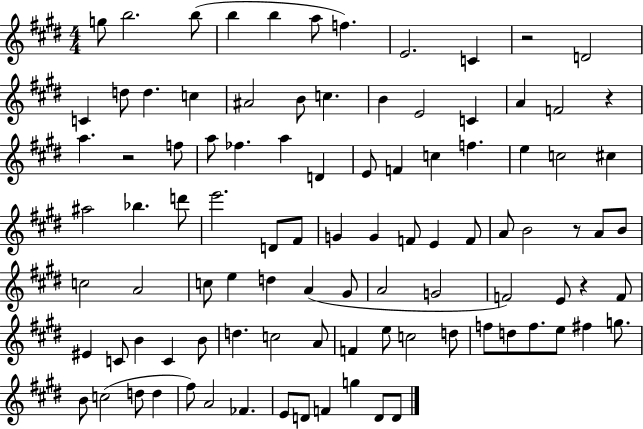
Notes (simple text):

G5/e B5/h. B5/e B5/q B5/q A5/e F5/q. E4/h. C4/q R/h D4/h C4/q D5/e D5/q. C5/q A#4/h B4/e C5/q. B4/q E4/h C4/q A4/q F4/h R/q A5/q. R/h F5/e A5/e Fb5/q. A5/q D4/q E4/e F4/q C5/q F5/q. E5/q C5/h C#5/q A#5/h Bb5/q. D6/e E6/h. D4/e F#4/e G4/q G4/q F4/e E4/q F4/e A4/e B4/h R/e A4/e B4/e C5/h A4/h C5/e E5/q D5/q A4/q G#4/e A4/h G4/h F4/h E4/e R/q F4/e E#4/q C4/e B4/q C4/q B4/e D5/q. C5/h A4/e F4/q E5/e C5/h D5/e F5/e D5/e F5/e. E5/e F#5/q G5/e. B4/e C5/h D5/e D5/q F#5/e A4/h Fb4/q. E4/e D4/e F4/q G5/q D4/e D4/e